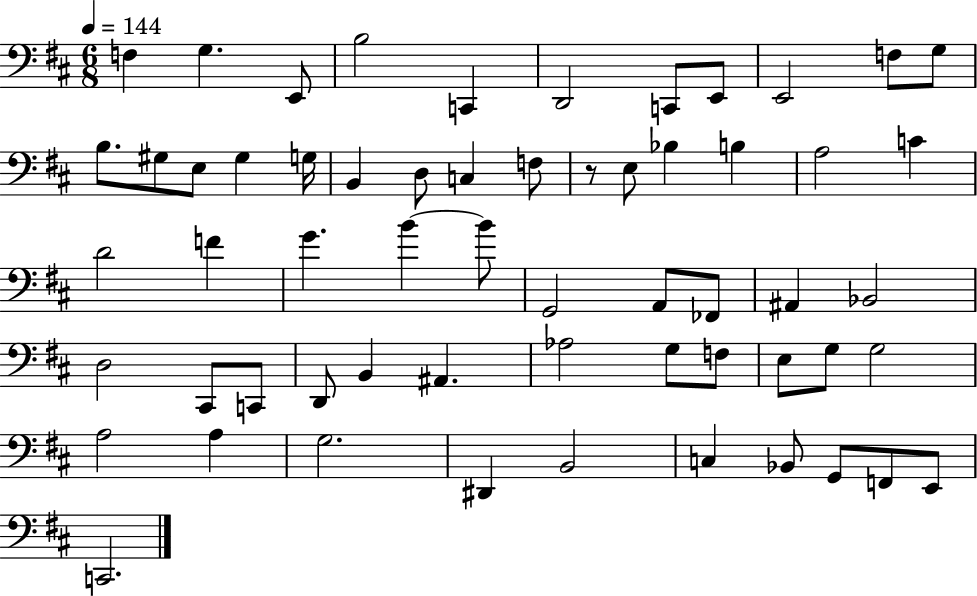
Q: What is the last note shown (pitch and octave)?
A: C2